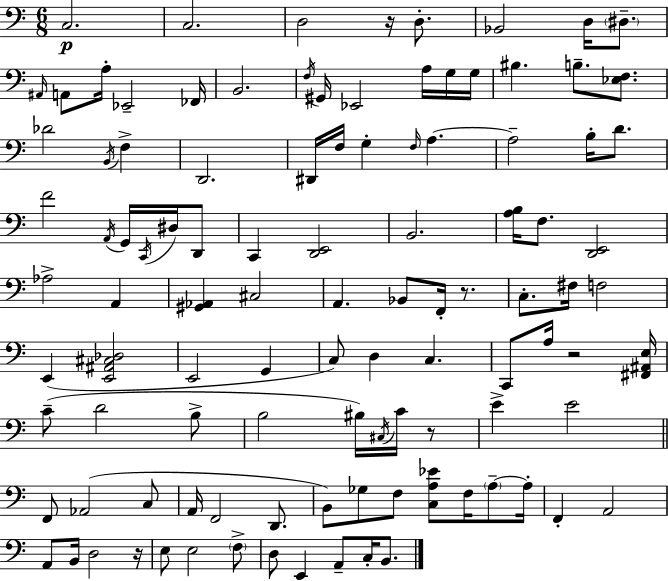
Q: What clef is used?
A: bass